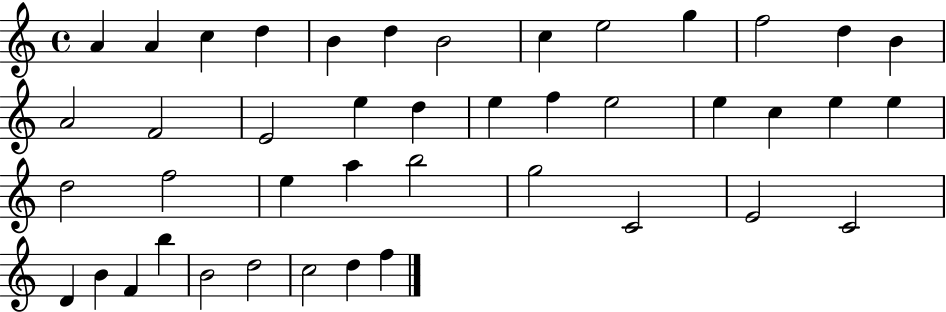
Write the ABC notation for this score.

X:1
T:
M:C
L:1/8
K:C
A2 A2 c2 d2 | B2 d2 B4 | c2 e4 g2 | f4 d2 B2 |
A4 F4 | E4 e2 d2 | e2 f2 e4 | e2 c2 e2 e2 |
d4 f4 | e2 a2 b4 | g4 C4 | E4 C4 |
D2 B2 F2 b2 | B4 d4 | c4 d2 f2 |]